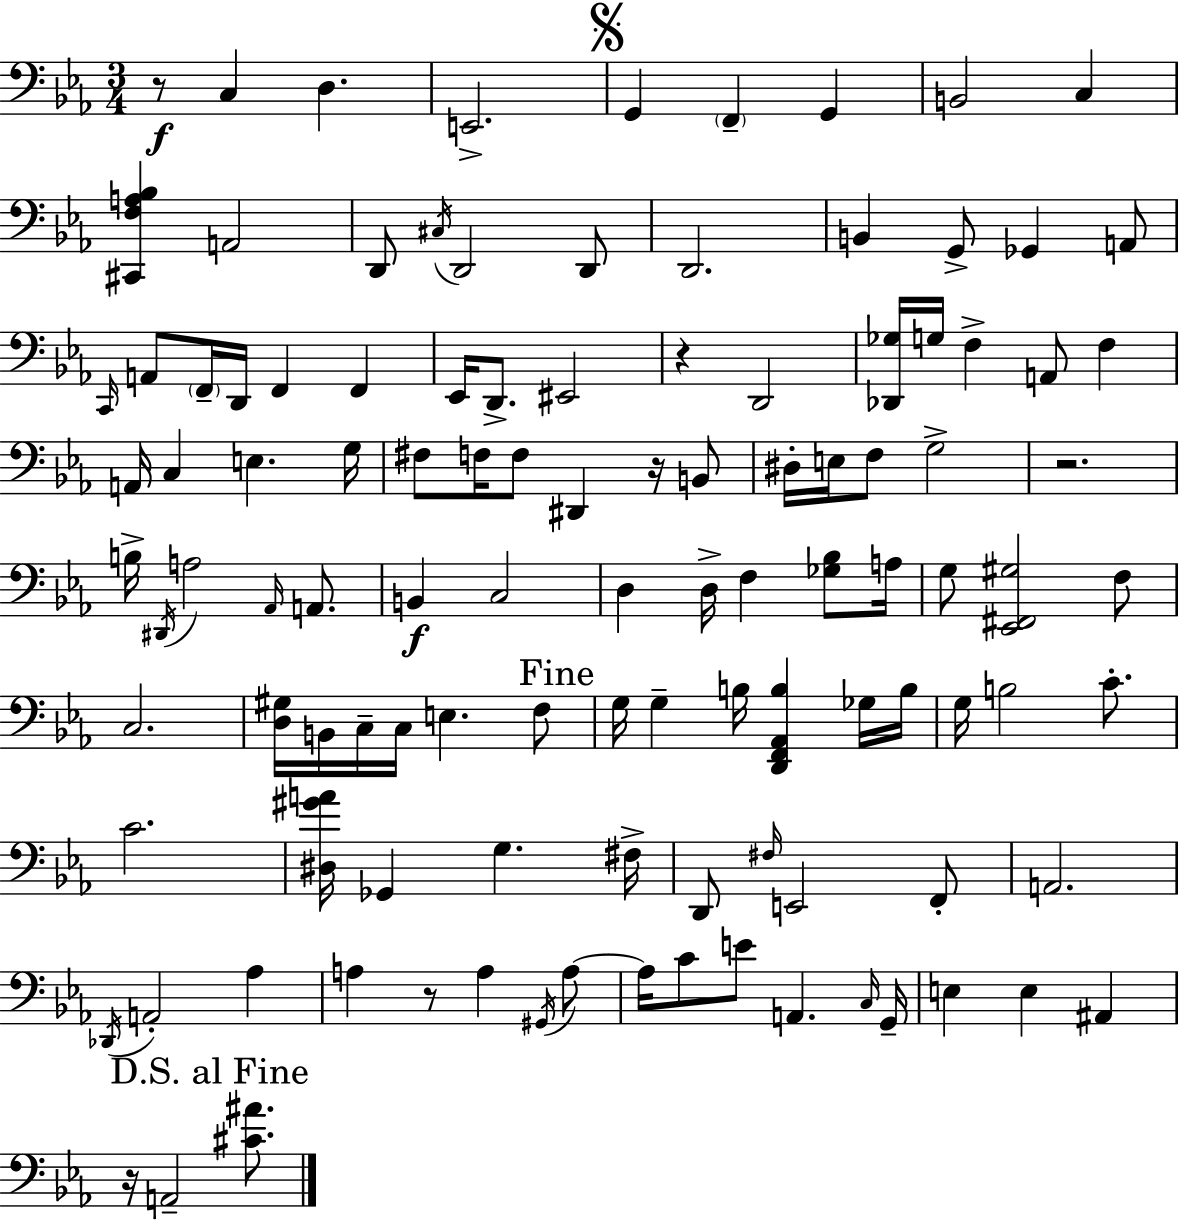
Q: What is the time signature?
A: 3/4